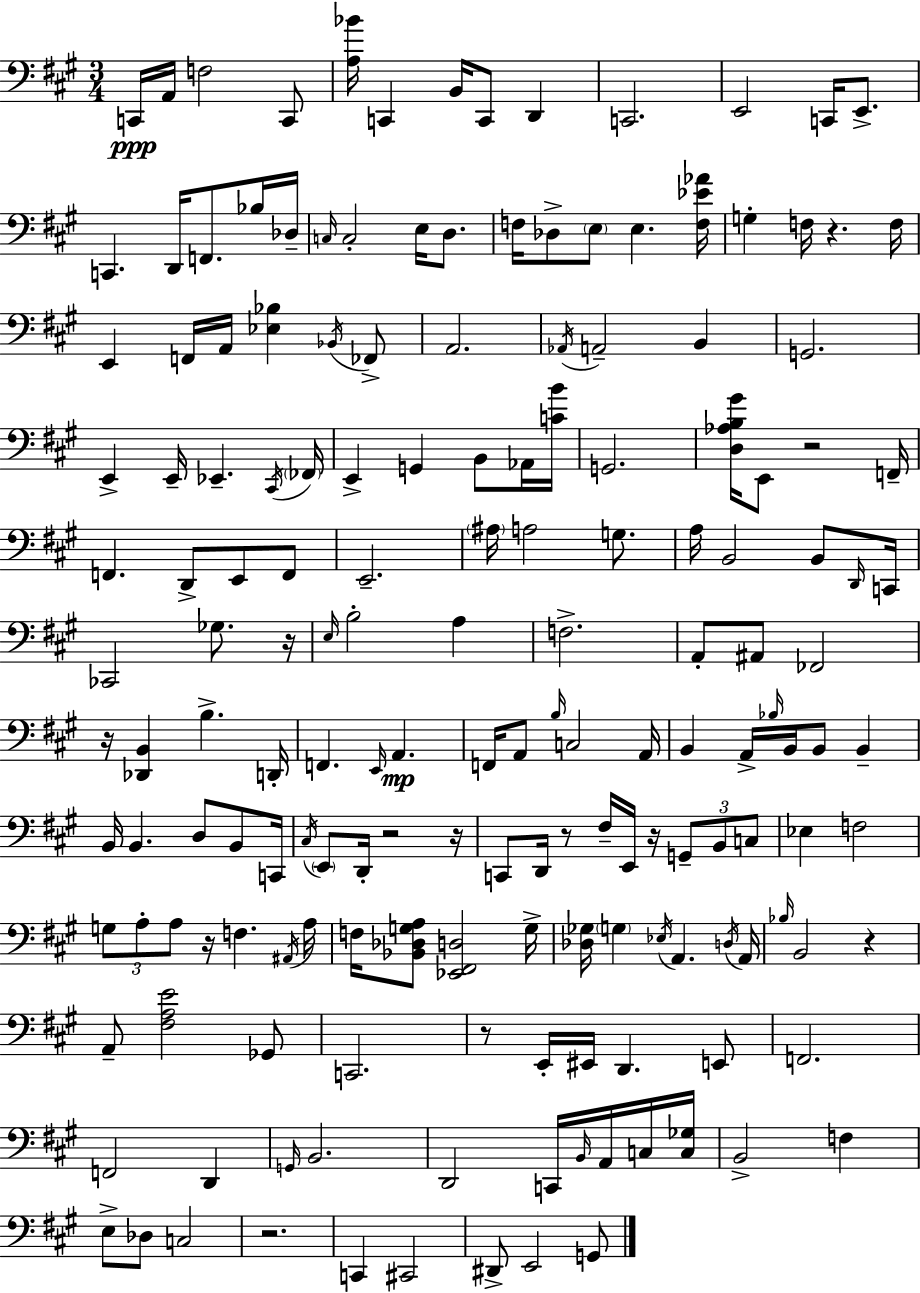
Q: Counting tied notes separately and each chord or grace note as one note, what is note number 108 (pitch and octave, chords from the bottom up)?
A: B2